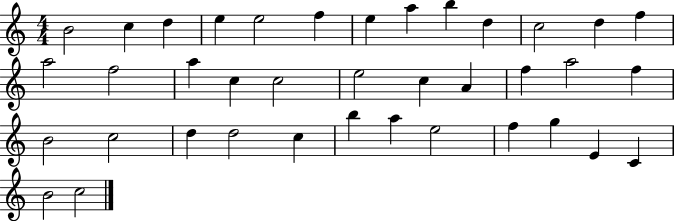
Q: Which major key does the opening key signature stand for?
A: C major